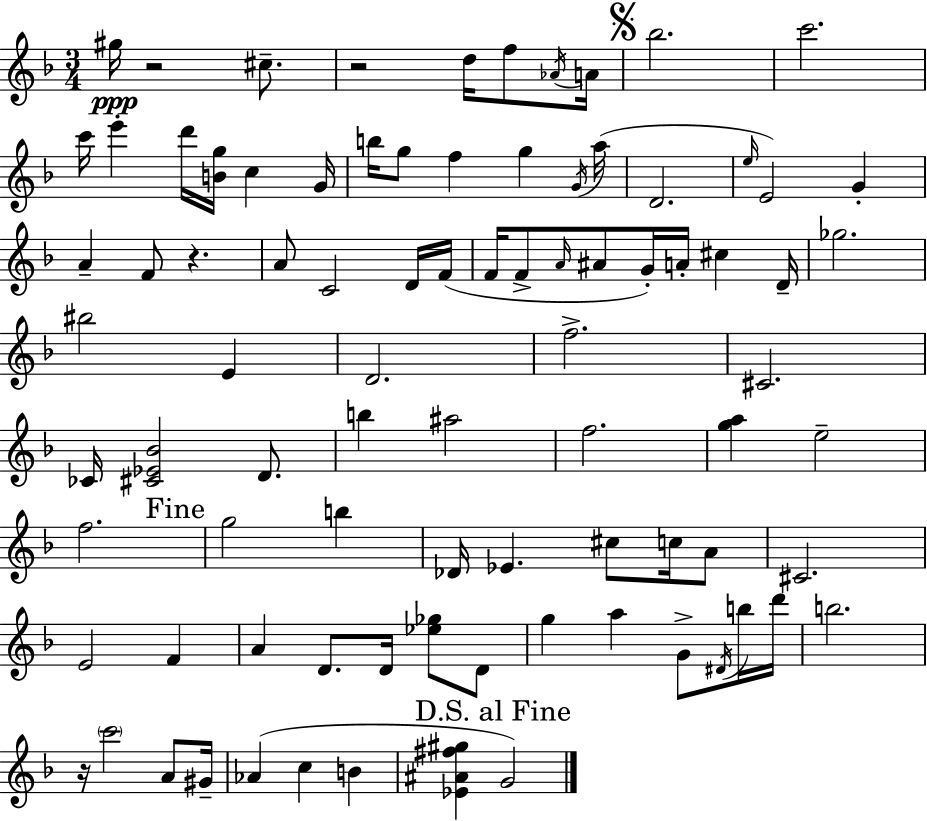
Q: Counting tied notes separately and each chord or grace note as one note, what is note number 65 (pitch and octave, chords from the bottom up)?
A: D4